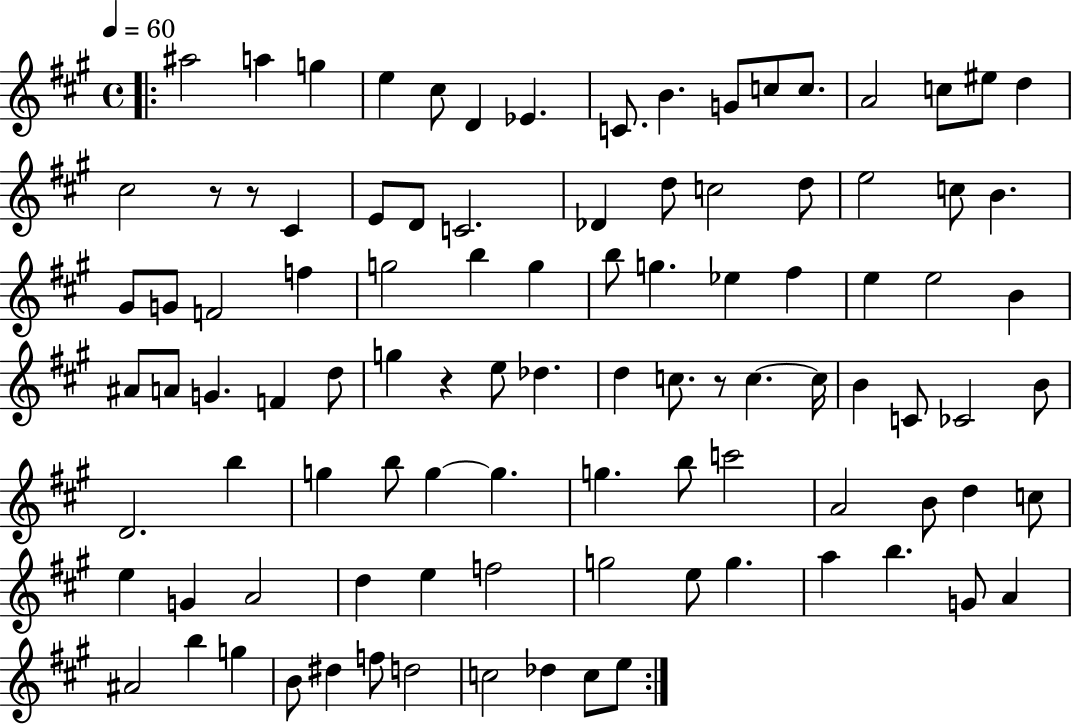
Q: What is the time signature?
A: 4/4